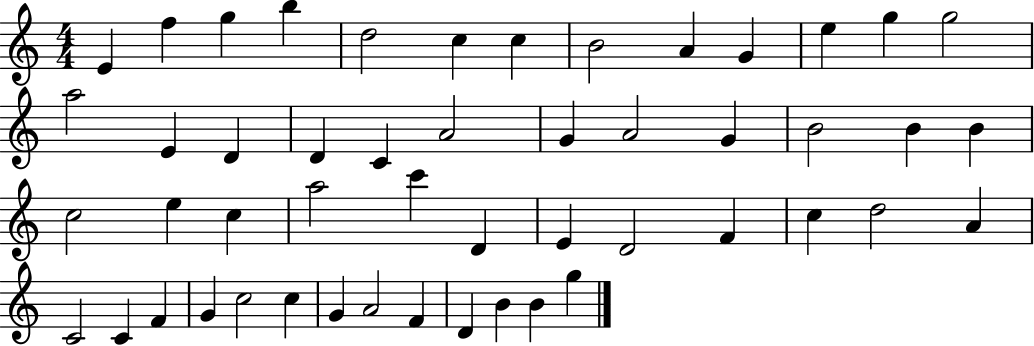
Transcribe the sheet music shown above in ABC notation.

X:1
T:
M:4/4
L:1/8
K:C
E2 f2 g2 b2 | d4 c2 c2 | B4 A2 G2 | e2 g2 g4 |
a4 E2 D2 | D2 C2 A4 | G2 A4 G2 | B4 B2 B2 |
c4 e2 c2 | a4 c'2 D2 | E2 D4 F2 | c2 d4 A2 |
C4 C2 F2 | G2 c4 c2 | G2 A4 F2 | D2 B2 B2 g2 |]